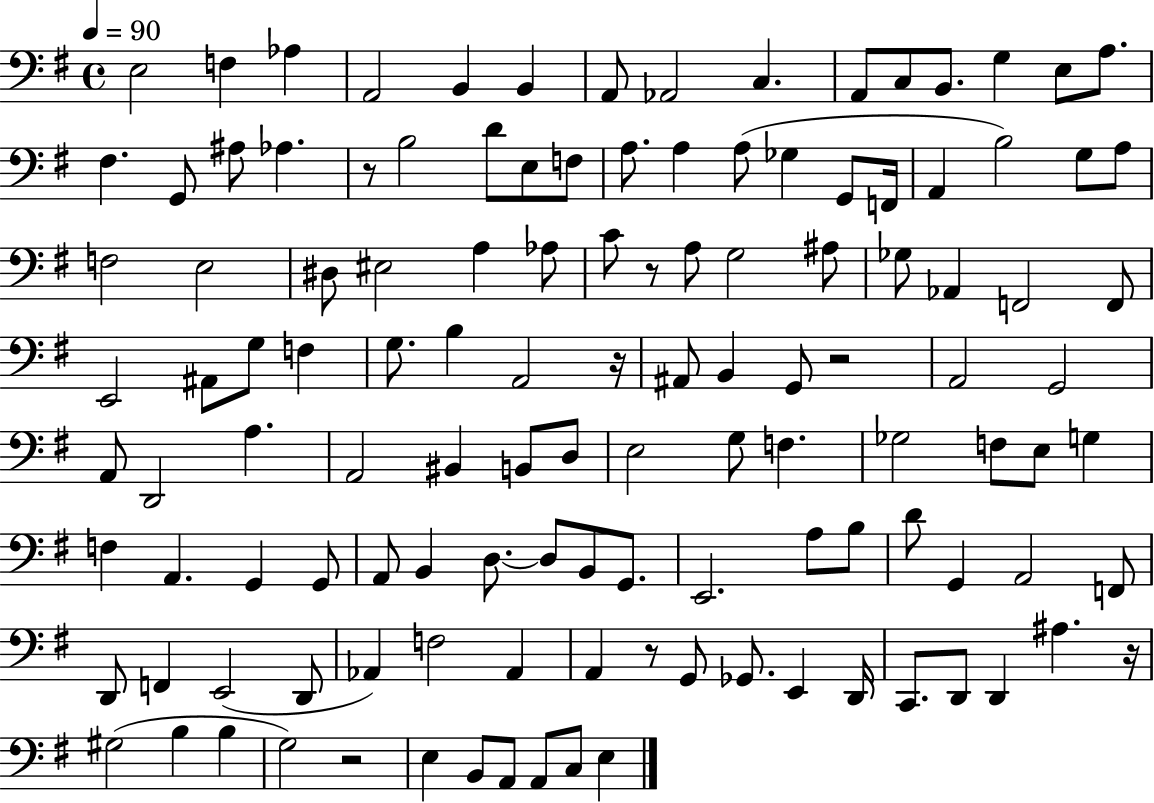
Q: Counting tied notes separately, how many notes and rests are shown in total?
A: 123